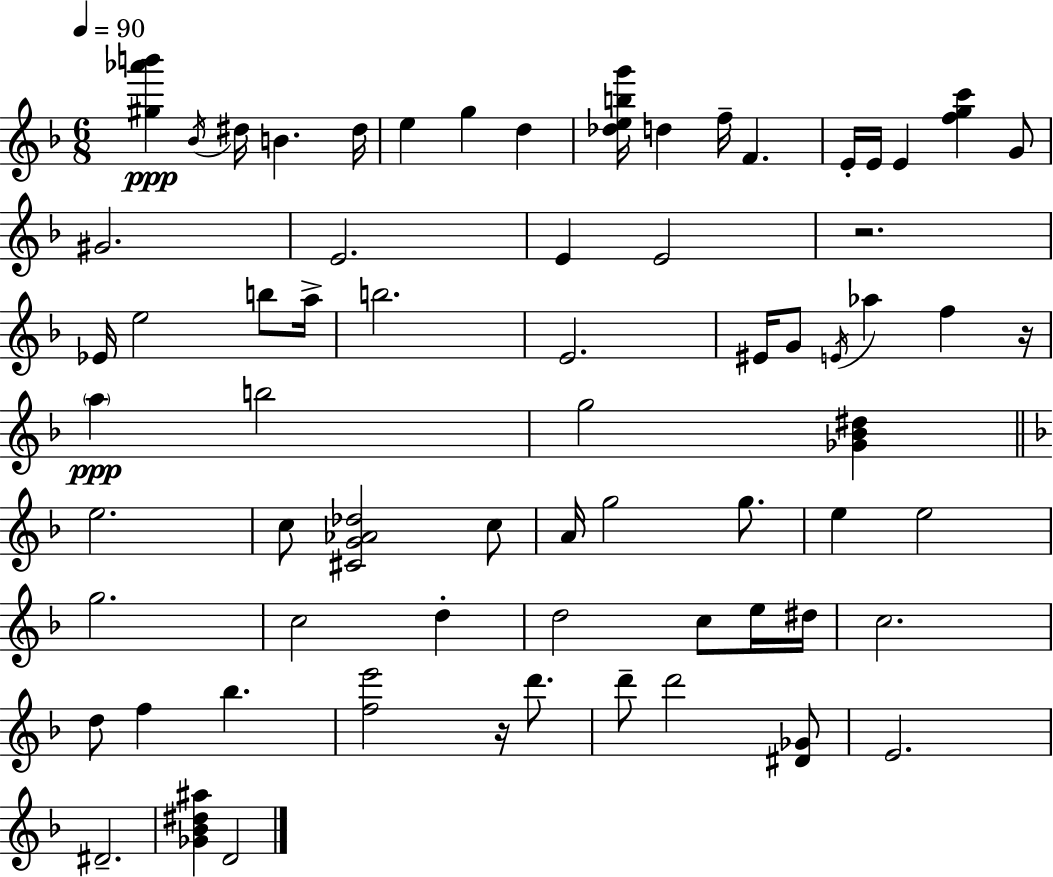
X:1
T:
M:6/8
L:1/8
Q:1/4=90
K:Dm
!ppp![^g_a'=b']2 {/_B/2} ^d/2 =B3 ^d/2 | e2 g2 d2 | [_de=bg']/2 =d2 !tenuto!f/2 F3 | .E/2 E/2 E2 [fgc']2 G |
^G6 | E6 | E2 E4 | z6 |
_E/2 =e4 =b !accent!a/2 | =b6 | E6 | ^E/2 G {/=E/2} _a2 f2 z/2 |
!ppp!a2 =b4 | g4 [_GB^d]2 ||
K:Dm
e6 | c [^CG_A_d]4 =c | A/2 g4 g3/2 | e2 e4 |
g6 | c4 .d2 | d4 c e/2 ^d/2 | c6 |
d f2 b3 | [fe']4 z/2 d'3/2 | !tenuto!d' d'4 [^D_G] | E6 |
!tenuto!^D6 | [_GB^d^a]2 =D4 |]